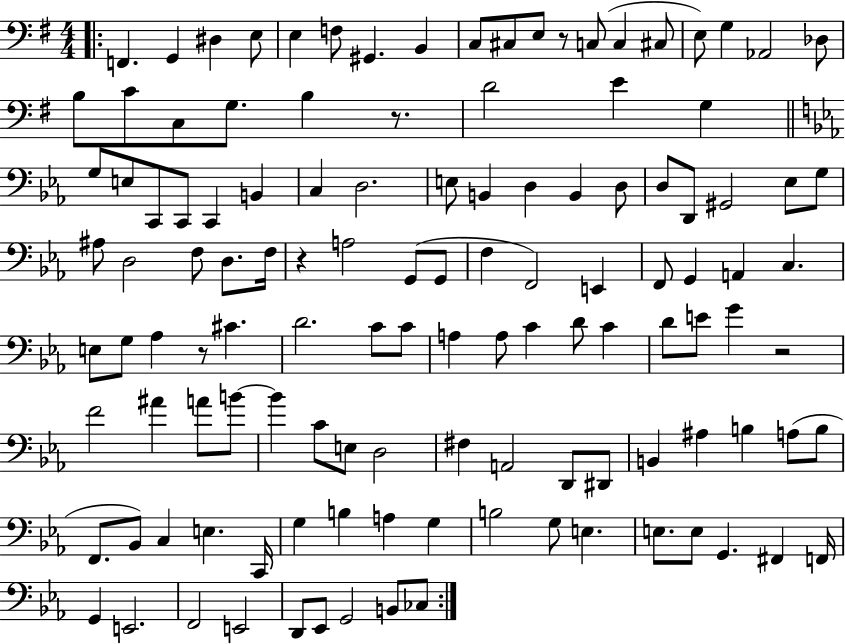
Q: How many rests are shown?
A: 5